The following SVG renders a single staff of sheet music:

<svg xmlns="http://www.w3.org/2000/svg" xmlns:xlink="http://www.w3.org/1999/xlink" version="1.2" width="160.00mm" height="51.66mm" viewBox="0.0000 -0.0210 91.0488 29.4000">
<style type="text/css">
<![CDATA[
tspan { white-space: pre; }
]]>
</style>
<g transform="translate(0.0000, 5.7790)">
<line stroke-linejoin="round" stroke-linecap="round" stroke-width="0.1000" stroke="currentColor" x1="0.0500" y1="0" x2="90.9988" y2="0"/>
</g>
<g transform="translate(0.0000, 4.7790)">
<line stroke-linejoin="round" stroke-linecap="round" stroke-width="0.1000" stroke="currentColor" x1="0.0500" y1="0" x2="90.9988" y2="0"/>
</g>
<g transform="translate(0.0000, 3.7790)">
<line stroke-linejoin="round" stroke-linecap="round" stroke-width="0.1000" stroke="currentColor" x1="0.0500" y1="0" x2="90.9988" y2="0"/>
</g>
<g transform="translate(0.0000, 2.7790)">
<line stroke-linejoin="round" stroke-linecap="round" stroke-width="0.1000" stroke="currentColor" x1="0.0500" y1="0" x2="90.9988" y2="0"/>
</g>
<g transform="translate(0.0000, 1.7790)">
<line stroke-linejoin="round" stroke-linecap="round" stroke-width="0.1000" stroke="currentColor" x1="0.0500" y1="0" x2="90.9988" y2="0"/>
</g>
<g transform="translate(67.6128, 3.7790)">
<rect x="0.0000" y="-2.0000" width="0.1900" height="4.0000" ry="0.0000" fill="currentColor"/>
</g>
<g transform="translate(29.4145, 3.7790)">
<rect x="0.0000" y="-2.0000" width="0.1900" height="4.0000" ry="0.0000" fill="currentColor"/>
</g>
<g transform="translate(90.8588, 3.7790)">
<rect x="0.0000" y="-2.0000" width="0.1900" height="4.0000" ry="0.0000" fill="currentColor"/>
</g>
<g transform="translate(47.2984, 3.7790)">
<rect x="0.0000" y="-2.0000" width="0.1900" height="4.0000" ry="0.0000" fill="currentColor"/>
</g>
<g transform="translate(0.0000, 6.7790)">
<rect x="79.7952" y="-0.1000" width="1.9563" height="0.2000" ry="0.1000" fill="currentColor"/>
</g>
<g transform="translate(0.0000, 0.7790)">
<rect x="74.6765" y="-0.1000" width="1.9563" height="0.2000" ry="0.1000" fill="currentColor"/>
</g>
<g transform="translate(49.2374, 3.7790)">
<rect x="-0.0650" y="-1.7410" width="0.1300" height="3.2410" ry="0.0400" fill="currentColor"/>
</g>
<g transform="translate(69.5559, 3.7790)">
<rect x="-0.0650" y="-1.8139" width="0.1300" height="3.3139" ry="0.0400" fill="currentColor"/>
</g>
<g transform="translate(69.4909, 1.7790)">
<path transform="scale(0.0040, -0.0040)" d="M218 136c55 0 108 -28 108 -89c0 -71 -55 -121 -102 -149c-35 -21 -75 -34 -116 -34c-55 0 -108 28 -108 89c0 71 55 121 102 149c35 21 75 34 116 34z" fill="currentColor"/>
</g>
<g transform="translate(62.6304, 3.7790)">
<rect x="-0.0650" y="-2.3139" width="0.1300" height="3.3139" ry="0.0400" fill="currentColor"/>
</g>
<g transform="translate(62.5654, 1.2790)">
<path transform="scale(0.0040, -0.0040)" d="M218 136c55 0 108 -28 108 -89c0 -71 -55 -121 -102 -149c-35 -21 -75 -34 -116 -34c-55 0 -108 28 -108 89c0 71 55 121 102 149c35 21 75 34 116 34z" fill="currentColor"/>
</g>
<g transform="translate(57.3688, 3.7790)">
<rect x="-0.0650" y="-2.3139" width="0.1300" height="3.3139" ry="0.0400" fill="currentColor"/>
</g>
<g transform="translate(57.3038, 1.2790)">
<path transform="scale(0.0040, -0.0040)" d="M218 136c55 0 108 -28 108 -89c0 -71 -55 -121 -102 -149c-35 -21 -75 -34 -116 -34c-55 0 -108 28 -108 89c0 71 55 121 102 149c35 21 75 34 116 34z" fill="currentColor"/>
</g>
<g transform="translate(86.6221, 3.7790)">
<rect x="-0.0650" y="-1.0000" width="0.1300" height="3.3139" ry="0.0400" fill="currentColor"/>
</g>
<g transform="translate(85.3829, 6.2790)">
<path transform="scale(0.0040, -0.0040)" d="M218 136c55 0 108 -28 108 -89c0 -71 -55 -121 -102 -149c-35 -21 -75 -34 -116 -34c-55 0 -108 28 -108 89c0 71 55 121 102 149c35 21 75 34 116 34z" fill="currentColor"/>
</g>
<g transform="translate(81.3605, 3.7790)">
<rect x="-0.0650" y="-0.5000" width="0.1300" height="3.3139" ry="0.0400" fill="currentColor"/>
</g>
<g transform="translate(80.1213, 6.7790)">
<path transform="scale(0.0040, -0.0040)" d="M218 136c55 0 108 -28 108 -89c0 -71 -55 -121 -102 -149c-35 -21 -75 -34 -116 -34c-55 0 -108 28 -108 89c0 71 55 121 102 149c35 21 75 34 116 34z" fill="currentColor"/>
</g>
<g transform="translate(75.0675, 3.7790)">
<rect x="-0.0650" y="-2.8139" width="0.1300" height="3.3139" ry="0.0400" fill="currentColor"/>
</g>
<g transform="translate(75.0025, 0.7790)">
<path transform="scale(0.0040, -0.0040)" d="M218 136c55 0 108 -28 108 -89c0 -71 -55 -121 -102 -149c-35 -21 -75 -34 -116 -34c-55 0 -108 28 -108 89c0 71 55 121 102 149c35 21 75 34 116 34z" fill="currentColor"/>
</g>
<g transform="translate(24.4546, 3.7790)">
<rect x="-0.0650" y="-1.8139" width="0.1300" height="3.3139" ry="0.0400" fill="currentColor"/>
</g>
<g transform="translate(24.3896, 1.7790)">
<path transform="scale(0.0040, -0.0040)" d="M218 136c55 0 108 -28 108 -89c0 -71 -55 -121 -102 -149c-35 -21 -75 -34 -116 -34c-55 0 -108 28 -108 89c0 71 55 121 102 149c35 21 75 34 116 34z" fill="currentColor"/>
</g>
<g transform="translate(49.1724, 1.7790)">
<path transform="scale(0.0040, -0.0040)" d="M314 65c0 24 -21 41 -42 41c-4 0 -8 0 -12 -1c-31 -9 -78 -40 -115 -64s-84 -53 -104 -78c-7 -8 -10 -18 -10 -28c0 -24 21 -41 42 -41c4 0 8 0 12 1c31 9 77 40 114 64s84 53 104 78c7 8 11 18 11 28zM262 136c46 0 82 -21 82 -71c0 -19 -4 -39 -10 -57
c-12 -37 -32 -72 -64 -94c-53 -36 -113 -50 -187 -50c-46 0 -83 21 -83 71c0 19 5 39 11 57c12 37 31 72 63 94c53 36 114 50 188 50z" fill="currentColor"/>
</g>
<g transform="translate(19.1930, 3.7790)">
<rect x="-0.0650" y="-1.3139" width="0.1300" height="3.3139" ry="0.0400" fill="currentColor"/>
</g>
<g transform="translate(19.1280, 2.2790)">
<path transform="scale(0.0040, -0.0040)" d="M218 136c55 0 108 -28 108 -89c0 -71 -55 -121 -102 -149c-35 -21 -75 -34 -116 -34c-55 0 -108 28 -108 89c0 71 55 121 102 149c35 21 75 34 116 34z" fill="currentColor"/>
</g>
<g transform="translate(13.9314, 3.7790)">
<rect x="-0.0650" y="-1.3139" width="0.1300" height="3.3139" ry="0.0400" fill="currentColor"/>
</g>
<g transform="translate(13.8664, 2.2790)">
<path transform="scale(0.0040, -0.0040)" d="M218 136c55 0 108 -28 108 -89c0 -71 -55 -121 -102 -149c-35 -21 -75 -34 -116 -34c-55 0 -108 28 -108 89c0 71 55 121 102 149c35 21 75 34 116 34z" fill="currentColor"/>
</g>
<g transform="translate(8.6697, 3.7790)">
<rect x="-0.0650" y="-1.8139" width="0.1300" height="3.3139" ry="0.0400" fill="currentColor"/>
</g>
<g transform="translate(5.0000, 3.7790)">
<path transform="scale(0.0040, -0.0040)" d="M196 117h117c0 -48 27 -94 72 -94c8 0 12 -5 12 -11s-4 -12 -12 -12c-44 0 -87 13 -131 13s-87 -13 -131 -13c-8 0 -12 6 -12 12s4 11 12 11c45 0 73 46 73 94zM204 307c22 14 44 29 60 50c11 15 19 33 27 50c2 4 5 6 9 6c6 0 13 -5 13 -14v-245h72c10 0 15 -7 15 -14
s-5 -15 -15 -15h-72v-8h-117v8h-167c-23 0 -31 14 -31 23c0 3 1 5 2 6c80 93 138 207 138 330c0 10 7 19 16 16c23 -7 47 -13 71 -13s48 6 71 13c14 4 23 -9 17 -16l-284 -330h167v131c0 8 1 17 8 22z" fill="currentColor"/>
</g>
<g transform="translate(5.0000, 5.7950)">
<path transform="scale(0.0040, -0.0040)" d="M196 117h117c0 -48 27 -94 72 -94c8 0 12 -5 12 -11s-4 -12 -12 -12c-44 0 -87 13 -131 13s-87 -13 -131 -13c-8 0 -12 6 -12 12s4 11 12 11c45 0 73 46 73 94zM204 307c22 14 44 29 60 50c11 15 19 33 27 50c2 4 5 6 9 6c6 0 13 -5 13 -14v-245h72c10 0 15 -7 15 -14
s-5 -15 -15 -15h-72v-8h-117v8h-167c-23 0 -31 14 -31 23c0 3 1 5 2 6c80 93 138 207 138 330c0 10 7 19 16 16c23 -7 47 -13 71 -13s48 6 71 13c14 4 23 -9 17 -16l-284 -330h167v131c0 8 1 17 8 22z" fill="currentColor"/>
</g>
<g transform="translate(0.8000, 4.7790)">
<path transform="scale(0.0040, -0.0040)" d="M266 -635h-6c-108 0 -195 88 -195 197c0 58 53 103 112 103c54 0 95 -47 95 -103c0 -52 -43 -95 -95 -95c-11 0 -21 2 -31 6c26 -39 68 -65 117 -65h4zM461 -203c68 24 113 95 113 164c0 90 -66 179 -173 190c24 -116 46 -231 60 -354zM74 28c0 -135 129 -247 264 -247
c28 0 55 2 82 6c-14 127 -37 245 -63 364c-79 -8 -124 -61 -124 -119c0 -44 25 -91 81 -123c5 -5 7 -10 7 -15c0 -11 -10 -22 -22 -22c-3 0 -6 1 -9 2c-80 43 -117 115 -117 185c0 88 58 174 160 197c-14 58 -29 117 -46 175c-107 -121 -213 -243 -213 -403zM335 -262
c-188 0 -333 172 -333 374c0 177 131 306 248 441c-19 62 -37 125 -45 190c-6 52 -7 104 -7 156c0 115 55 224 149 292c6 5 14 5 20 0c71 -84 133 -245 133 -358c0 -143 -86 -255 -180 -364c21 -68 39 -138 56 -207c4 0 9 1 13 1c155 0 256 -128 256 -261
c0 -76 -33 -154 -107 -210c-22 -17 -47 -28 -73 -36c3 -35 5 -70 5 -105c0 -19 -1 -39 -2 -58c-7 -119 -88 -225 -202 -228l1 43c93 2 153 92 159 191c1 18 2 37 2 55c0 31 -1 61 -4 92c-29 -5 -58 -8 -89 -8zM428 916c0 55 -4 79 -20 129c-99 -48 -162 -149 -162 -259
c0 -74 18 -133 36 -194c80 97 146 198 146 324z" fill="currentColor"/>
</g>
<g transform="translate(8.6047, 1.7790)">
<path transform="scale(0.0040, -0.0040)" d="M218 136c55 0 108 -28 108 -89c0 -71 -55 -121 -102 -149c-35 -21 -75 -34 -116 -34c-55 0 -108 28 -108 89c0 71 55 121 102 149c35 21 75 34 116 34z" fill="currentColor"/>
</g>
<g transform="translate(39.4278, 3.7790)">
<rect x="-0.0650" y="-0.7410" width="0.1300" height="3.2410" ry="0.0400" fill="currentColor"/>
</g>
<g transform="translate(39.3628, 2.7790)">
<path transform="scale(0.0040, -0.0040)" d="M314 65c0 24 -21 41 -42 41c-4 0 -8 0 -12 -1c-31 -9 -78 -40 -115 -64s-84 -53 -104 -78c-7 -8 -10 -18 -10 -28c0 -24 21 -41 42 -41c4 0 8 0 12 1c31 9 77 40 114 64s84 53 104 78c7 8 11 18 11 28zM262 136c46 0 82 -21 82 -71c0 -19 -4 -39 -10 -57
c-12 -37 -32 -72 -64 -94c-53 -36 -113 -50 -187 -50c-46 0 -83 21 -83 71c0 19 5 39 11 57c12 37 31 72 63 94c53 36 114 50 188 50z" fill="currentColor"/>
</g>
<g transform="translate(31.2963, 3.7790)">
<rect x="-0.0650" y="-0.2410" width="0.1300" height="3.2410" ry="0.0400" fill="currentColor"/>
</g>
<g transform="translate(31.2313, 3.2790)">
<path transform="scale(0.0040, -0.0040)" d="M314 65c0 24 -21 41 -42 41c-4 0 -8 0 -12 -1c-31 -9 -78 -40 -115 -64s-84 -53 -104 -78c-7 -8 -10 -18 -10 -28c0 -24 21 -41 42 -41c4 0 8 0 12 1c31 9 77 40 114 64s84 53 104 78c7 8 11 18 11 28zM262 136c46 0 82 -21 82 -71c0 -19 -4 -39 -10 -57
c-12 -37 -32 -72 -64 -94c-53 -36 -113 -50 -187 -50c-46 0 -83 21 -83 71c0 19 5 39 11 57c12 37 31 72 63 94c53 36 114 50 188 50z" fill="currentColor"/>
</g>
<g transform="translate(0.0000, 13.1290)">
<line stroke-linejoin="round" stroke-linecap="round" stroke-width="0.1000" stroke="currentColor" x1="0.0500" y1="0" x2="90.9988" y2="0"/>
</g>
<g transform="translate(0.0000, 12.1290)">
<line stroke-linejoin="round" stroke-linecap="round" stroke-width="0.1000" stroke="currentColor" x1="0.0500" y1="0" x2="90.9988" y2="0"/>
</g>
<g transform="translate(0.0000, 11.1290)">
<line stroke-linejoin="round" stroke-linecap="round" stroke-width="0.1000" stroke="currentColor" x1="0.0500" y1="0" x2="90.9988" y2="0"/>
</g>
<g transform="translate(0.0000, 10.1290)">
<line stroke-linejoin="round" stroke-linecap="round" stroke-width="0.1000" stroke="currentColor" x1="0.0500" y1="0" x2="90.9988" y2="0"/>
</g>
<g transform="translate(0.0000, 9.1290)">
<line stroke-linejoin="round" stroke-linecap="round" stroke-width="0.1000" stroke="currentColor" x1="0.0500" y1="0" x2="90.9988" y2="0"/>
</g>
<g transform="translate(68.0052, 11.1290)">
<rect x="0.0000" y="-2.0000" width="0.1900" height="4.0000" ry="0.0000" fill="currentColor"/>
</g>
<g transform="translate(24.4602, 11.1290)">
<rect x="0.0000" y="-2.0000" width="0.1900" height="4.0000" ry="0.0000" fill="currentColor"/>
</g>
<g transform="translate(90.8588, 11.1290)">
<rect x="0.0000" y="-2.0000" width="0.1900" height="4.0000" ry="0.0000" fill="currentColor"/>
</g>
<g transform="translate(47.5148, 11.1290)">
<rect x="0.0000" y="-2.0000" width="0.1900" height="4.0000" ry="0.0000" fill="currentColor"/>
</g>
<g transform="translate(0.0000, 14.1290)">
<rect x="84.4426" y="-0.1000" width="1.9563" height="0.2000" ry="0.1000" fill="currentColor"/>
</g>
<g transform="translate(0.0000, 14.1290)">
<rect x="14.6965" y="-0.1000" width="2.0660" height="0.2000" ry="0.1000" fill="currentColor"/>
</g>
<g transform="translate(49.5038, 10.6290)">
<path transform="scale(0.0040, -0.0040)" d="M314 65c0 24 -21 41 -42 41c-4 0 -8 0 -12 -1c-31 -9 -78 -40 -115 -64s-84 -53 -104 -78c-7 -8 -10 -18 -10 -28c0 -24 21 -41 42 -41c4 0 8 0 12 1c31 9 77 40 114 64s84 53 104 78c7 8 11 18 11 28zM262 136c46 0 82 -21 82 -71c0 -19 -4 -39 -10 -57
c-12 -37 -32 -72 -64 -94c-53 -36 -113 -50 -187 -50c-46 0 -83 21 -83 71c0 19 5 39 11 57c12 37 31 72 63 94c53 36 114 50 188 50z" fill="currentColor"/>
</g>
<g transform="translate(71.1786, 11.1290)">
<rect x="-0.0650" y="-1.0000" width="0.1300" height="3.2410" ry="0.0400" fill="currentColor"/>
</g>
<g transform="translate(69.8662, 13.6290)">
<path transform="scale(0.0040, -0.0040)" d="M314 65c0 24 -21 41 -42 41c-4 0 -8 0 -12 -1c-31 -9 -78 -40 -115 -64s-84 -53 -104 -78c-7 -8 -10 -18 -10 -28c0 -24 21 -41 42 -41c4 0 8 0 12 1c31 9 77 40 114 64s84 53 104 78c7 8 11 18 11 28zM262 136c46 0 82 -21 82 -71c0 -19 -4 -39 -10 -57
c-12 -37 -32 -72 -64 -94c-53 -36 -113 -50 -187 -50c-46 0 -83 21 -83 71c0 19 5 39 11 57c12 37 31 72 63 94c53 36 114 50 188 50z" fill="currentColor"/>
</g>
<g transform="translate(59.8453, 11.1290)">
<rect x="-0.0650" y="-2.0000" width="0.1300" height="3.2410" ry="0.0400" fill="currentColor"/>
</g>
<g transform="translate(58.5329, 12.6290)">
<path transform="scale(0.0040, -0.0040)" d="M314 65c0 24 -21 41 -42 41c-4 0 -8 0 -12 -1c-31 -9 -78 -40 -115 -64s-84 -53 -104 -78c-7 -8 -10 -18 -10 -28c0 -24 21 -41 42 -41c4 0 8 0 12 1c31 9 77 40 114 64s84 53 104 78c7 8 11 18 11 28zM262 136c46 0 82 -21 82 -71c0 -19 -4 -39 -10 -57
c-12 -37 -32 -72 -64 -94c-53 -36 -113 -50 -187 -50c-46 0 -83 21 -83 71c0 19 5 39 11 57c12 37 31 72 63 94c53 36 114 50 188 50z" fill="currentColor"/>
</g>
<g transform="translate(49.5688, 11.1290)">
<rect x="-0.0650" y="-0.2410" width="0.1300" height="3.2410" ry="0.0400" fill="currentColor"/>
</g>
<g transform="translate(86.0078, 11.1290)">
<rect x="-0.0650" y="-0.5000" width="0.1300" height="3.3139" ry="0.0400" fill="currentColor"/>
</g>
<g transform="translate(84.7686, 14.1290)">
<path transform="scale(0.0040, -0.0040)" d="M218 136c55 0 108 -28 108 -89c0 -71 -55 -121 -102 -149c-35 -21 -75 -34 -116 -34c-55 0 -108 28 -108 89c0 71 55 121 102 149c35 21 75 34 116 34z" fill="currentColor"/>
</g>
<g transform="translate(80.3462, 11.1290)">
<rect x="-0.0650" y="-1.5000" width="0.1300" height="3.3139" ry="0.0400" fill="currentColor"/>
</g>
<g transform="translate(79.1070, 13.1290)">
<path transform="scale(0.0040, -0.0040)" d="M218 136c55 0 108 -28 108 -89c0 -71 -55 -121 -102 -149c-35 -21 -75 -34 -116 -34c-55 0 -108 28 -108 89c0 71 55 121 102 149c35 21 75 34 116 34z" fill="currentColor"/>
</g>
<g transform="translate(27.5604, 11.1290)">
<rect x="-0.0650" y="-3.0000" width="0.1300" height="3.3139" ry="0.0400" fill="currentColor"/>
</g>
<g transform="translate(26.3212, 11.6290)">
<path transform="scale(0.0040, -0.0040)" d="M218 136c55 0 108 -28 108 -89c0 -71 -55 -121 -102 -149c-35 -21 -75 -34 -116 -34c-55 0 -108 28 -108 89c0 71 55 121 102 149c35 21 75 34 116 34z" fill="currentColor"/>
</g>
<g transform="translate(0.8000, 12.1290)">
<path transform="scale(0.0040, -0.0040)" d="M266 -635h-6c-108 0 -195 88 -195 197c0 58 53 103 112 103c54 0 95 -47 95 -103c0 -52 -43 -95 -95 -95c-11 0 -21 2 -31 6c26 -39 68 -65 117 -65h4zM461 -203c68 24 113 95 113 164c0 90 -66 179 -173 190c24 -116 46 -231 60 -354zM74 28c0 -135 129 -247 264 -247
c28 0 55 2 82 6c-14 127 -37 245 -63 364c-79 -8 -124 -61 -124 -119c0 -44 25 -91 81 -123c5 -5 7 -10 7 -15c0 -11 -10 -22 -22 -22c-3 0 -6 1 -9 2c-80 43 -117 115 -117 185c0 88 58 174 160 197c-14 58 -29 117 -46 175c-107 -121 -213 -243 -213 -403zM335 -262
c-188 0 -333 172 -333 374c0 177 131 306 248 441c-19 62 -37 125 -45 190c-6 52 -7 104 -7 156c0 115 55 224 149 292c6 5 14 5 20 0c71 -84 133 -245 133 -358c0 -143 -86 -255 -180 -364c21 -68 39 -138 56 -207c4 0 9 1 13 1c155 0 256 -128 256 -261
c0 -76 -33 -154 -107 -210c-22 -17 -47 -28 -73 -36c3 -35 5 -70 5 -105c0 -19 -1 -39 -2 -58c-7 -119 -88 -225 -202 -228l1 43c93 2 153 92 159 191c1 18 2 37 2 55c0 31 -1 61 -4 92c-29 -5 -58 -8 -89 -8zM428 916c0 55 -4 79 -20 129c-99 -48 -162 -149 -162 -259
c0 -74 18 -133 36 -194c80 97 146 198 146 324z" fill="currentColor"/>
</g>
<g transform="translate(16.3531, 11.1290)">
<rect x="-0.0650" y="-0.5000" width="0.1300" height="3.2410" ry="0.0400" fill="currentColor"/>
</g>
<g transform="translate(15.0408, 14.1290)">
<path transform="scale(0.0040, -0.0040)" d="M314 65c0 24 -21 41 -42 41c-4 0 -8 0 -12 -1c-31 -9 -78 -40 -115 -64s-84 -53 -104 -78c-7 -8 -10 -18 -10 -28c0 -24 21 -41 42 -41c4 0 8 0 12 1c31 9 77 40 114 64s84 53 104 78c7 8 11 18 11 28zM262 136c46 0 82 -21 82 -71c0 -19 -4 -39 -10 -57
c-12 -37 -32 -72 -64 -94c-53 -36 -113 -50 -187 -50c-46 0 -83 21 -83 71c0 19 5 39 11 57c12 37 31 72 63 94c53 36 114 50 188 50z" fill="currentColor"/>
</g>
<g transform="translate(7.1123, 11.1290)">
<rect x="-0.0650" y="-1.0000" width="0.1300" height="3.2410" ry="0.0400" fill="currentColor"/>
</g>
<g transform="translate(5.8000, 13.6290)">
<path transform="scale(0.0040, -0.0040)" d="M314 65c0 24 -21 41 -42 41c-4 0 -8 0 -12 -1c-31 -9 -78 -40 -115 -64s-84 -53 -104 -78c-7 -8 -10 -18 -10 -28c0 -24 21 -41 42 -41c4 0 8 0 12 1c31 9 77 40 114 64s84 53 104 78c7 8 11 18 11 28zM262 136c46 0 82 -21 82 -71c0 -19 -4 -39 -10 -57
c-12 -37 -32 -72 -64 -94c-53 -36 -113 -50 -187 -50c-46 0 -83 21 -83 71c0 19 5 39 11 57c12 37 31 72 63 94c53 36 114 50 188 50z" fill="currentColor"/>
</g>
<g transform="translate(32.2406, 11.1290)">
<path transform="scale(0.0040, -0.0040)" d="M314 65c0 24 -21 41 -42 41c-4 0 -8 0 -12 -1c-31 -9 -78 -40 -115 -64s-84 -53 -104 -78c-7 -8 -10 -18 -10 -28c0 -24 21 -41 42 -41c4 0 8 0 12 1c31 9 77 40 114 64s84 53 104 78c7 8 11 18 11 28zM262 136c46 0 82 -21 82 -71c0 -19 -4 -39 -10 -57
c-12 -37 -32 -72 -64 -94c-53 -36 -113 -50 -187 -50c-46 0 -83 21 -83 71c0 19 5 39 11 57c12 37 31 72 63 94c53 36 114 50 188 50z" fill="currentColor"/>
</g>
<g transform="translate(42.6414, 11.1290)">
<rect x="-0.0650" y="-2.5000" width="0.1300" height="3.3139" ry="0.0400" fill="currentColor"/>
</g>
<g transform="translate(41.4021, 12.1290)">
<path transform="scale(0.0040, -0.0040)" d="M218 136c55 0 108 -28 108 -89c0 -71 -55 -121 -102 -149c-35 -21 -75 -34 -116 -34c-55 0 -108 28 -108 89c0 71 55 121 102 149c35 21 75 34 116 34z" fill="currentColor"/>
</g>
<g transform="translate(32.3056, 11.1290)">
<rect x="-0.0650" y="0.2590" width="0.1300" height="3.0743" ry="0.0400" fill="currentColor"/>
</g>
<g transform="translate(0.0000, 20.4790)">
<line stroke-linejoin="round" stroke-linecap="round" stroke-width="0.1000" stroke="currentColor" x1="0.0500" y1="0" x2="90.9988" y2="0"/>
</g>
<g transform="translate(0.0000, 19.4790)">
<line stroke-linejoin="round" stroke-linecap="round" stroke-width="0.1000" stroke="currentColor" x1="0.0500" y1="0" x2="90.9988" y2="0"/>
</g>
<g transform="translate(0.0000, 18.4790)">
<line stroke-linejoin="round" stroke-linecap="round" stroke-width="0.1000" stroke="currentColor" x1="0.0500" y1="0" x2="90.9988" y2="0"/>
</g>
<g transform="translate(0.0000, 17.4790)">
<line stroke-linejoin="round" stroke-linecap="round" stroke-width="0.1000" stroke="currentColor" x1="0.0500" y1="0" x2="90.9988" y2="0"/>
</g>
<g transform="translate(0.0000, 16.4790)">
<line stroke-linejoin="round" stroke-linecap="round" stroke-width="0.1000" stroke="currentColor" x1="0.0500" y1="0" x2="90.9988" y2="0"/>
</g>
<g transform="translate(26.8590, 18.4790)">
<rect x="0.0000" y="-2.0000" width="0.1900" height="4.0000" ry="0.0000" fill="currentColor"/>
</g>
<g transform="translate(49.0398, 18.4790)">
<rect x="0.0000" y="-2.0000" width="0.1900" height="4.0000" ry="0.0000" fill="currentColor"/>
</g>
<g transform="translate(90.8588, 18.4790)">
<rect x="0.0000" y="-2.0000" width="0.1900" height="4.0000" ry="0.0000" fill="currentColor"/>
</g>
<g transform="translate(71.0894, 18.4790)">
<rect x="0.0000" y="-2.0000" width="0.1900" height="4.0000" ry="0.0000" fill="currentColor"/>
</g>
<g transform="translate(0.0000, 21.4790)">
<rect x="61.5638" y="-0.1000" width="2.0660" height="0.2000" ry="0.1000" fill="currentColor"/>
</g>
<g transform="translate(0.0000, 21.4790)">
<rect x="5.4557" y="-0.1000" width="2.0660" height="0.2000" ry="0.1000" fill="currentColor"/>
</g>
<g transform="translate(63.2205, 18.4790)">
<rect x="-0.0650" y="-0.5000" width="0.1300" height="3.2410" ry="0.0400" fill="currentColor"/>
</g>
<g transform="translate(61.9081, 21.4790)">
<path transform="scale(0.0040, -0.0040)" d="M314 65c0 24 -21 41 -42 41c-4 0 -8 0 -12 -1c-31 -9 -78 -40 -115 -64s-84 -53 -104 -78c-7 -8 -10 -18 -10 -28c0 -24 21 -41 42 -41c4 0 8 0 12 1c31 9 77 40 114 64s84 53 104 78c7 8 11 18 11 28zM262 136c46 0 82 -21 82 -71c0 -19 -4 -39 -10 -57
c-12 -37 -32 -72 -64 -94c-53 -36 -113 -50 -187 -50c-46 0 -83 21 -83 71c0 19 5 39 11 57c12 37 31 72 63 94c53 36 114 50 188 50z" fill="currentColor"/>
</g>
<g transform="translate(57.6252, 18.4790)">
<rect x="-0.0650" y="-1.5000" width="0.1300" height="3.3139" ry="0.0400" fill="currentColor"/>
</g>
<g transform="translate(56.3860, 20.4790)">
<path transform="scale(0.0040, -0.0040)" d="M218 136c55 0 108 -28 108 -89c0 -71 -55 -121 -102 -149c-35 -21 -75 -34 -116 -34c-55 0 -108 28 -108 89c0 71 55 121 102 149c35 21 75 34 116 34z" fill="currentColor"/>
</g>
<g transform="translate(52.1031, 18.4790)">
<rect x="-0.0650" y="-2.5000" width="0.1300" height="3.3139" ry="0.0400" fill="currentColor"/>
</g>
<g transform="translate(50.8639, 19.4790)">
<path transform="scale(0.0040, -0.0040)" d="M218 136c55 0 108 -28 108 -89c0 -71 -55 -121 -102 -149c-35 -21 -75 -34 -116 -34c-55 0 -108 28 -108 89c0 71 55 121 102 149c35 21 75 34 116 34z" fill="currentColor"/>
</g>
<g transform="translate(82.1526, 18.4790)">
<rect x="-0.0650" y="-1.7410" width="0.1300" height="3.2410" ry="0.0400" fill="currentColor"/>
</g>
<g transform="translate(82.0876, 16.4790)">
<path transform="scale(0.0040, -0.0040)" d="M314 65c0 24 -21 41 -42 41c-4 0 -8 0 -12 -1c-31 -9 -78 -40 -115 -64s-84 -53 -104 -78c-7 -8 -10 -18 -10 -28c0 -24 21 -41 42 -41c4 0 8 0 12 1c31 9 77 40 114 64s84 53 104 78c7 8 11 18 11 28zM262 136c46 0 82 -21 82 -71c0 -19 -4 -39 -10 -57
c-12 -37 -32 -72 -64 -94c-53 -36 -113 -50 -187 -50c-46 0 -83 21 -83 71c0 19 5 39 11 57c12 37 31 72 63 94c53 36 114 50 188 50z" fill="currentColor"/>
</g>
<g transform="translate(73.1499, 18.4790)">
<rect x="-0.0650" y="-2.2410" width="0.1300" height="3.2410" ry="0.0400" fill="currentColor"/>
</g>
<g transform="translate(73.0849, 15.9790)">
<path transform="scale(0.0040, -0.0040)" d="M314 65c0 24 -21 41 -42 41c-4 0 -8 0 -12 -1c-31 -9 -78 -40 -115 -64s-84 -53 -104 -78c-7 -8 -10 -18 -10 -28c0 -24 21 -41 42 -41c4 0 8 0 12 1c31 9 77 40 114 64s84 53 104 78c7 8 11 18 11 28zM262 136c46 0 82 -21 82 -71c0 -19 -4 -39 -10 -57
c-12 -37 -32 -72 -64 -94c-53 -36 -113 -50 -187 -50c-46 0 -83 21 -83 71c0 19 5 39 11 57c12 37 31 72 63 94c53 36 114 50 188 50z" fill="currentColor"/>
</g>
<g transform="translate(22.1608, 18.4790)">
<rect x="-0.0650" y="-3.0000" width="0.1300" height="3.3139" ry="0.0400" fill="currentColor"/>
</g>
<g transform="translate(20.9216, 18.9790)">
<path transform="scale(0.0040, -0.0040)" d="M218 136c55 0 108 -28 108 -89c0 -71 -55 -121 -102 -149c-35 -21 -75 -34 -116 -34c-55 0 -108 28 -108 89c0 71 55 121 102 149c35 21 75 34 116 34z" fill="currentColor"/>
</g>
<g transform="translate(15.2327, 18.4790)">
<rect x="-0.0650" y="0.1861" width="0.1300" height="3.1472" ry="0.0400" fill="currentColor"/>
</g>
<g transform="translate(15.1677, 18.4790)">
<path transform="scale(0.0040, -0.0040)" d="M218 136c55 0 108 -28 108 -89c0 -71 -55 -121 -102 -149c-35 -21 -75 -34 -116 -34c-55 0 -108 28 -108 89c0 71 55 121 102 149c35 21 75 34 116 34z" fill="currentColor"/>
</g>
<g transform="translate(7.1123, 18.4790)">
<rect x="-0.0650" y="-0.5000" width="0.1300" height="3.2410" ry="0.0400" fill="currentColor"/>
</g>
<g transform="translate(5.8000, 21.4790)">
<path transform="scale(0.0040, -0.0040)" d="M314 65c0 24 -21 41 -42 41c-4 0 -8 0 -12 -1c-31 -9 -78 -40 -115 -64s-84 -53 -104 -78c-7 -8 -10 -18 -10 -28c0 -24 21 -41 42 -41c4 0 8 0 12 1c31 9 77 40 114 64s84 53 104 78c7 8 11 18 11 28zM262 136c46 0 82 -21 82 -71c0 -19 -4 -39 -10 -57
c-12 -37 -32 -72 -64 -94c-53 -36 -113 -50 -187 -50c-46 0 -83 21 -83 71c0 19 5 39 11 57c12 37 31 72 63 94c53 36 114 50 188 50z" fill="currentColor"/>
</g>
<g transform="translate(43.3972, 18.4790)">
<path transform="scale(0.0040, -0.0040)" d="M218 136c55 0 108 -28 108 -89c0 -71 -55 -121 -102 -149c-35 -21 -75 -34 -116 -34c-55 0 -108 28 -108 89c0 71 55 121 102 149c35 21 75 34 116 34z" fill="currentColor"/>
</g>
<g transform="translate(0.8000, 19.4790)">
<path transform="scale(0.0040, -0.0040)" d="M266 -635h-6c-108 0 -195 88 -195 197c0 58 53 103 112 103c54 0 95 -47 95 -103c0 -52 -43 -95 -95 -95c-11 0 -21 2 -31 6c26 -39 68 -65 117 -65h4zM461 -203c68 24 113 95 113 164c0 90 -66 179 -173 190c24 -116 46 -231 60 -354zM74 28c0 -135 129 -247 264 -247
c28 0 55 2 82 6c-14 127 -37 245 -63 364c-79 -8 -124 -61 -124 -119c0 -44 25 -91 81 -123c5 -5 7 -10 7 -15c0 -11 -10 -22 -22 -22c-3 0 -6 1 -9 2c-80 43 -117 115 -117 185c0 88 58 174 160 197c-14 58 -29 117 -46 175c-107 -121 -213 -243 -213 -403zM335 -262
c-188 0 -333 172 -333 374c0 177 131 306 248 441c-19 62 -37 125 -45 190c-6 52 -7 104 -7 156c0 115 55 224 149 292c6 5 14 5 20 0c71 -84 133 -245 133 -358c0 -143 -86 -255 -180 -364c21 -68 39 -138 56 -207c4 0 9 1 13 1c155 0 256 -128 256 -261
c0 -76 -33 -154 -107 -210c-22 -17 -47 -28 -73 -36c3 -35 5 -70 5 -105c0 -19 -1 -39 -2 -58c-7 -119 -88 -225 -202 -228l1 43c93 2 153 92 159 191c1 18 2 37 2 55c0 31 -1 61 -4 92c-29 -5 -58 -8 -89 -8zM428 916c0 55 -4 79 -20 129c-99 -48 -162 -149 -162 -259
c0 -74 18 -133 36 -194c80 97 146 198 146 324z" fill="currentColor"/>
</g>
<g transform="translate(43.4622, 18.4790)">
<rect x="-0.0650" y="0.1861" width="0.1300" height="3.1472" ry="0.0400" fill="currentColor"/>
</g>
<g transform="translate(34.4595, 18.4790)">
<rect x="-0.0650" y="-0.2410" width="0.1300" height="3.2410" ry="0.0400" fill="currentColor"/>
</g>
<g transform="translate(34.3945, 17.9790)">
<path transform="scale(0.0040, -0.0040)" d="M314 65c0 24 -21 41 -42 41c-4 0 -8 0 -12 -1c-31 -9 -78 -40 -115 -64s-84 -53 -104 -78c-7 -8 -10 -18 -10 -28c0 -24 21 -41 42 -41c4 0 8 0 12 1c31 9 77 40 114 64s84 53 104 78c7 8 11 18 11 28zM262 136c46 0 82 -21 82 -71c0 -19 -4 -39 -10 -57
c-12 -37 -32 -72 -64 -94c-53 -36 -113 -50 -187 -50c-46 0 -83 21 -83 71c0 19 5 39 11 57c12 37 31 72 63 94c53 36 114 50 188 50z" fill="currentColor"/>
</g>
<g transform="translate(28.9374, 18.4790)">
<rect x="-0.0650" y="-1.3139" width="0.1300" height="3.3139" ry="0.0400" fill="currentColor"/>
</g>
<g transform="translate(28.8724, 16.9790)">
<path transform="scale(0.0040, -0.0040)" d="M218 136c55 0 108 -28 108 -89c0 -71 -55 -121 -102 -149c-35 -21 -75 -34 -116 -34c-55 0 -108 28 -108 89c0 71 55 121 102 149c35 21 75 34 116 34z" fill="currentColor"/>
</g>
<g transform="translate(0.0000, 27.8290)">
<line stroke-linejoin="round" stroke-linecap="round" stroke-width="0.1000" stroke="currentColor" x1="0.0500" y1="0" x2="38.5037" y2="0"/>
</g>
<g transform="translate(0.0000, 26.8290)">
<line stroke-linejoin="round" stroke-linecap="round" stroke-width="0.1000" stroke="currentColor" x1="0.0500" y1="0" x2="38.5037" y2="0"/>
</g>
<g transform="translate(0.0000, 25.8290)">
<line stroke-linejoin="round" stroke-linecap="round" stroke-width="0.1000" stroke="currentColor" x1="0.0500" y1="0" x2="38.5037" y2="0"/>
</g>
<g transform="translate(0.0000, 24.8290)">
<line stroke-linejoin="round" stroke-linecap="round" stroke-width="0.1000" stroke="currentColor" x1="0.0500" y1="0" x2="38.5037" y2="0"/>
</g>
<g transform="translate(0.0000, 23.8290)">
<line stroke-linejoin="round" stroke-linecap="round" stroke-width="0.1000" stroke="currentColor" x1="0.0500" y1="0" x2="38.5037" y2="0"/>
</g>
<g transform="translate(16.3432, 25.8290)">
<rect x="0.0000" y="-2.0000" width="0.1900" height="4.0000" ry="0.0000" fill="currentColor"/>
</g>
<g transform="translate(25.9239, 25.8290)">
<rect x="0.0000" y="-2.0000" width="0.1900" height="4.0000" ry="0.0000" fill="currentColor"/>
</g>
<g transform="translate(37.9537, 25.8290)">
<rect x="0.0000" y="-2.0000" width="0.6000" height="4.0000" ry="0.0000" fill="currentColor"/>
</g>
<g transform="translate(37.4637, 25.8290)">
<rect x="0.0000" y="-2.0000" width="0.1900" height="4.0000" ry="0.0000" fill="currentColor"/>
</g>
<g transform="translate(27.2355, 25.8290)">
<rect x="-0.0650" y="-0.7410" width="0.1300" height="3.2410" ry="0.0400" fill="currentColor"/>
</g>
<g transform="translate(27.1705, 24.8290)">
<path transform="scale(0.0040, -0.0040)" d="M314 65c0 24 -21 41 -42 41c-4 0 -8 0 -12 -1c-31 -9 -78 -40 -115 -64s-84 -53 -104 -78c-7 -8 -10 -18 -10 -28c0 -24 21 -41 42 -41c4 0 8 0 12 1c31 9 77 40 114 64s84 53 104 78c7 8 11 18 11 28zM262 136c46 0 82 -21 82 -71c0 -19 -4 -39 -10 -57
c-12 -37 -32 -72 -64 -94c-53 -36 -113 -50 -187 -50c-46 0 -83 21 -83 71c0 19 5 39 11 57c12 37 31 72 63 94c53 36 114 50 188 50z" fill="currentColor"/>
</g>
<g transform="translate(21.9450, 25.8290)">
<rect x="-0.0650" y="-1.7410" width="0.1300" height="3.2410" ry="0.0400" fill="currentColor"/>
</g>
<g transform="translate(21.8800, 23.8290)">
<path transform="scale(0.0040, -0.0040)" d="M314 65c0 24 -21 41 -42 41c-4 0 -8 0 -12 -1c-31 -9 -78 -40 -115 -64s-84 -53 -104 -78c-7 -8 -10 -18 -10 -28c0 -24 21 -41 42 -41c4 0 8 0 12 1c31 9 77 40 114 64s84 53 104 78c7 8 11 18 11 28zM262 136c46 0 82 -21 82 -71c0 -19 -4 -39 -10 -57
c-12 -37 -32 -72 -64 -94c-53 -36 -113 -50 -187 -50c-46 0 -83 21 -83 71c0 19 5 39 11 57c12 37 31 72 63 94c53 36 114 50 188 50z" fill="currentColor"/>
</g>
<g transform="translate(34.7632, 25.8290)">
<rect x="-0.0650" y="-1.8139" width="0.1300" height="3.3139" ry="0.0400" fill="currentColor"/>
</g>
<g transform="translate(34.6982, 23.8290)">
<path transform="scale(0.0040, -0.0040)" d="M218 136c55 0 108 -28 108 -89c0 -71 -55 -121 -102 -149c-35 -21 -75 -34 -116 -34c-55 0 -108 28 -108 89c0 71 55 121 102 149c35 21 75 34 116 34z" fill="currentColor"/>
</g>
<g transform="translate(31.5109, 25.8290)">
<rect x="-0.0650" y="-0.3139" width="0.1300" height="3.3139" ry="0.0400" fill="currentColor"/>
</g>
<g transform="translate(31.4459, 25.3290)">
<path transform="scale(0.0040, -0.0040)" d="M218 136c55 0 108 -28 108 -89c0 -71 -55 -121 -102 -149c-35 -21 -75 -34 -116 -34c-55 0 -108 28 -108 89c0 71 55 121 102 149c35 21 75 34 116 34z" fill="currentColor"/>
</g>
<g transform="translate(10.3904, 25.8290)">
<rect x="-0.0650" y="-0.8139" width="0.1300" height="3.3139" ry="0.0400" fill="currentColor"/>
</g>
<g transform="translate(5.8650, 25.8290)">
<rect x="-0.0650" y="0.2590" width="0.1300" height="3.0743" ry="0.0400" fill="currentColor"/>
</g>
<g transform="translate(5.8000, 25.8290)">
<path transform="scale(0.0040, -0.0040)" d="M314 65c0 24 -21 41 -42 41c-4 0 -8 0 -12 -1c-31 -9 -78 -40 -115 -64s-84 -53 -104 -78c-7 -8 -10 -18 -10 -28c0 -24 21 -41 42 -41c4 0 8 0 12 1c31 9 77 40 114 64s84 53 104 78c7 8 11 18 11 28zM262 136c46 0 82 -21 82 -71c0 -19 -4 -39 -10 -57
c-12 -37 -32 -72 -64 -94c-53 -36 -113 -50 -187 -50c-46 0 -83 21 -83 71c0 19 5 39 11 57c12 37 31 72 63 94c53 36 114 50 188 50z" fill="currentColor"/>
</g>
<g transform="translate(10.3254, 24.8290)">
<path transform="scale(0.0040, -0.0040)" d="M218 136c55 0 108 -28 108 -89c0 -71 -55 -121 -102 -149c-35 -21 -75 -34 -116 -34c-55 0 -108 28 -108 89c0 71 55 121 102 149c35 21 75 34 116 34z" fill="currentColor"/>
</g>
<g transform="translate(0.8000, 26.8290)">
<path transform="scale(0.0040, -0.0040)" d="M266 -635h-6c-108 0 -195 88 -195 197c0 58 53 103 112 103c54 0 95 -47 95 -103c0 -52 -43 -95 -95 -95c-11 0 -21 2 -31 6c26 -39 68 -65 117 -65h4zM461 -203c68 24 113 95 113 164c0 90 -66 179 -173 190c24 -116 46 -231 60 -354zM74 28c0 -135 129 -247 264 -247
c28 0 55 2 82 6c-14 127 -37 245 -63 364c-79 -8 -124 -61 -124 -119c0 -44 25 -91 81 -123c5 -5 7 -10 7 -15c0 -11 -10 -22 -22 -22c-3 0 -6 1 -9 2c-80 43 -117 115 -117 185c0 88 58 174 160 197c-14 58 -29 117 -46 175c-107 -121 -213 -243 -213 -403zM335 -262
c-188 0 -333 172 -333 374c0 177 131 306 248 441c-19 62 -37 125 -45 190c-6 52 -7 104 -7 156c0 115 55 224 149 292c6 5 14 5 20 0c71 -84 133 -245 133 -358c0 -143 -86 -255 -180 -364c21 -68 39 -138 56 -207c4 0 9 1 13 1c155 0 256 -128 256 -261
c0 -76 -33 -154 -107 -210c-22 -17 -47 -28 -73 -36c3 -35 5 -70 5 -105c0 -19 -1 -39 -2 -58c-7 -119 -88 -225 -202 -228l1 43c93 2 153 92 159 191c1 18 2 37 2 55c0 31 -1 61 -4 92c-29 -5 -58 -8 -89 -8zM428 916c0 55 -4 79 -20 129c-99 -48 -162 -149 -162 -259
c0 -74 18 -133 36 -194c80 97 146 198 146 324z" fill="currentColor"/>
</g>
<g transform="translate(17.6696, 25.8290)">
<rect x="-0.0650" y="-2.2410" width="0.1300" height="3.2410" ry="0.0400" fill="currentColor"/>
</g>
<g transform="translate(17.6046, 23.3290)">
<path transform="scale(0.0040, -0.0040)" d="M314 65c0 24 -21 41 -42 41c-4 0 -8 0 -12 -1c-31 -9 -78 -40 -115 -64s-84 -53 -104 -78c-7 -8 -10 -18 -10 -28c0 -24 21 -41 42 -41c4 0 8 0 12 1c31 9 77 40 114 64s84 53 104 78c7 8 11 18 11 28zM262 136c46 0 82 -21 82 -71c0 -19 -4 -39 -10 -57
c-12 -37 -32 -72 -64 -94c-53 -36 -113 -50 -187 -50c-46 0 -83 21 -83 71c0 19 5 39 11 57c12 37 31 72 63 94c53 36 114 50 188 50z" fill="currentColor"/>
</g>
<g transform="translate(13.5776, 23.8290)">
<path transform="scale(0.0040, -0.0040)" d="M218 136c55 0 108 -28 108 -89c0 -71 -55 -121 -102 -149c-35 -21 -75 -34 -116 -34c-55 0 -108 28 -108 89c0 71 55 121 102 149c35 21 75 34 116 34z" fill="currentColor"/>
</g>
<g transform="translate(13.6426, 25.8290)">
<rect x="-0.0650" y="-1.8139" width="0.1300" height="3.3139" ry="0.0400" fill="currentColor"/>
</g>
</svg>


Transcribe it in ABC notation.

X:1
T:
M:4/4
L:1/8
K:C
f2 e2 e2 f2 | c4 d4 | f4 g2 g2 | f2 a2 C2 D2 |
D4 C4 | A2 B4 G2 | c4 F4 | D4 E2 C2 |
C4 B2 A2 | e2 c4 B2 | G2 E2 C4 | g4 f4 |
B4 d2 f2 | g4 f4 | d4 c2 f2 |]